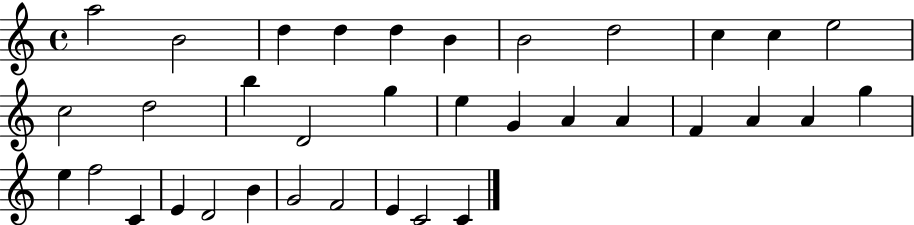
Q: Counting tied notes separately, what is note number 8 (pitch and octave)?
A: D5